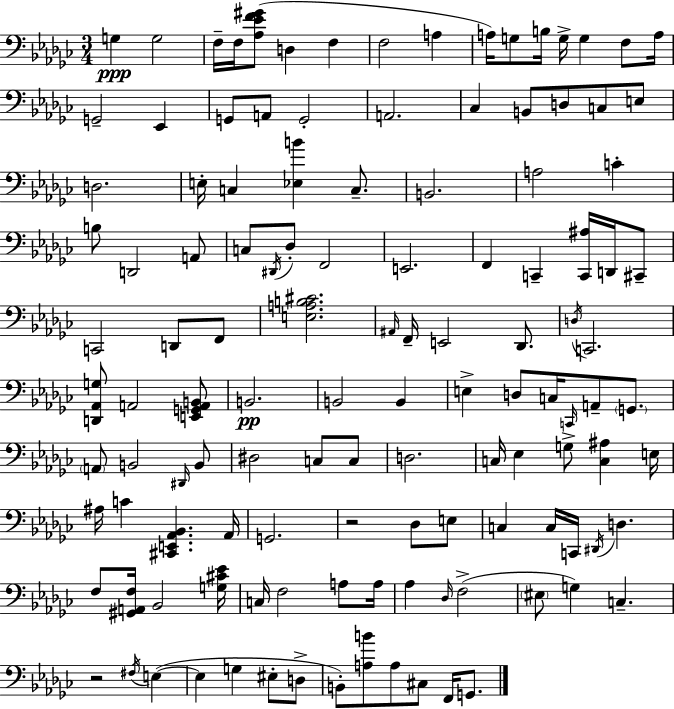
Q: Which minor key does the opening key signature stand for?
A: Eb minor